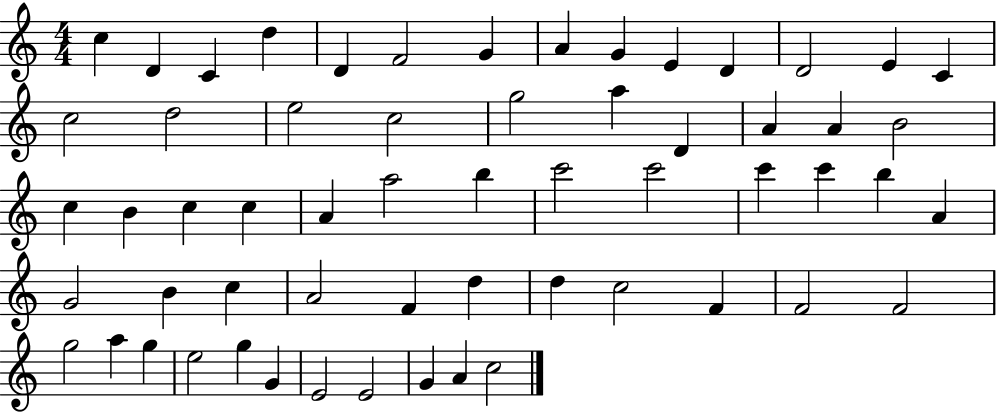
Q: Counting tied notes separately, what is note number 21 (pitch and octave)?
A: D4